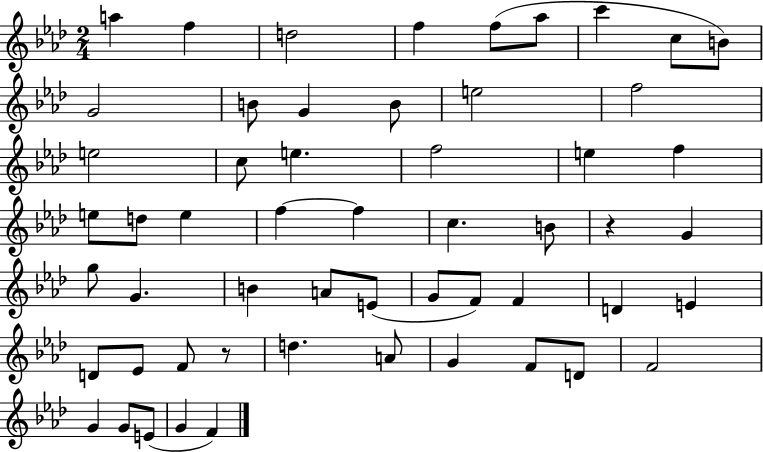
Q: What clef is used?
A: treble